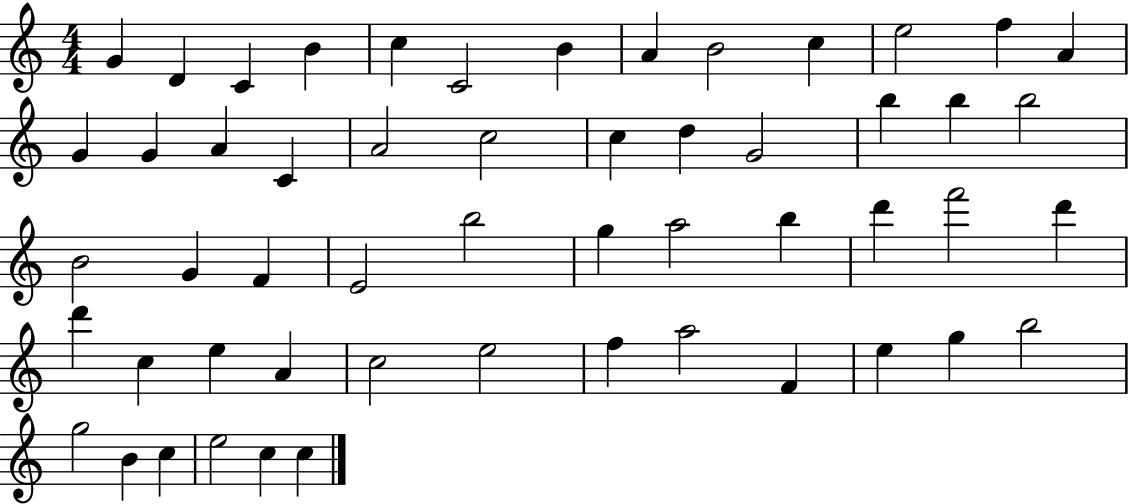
G4/q D4/q C4/q B4/q C5/q C4/h B4/q A4/q B4/h C5/q E5/h F5/q A4/q G4/q G4/q A4/q C4/q A4/h C5/h C5/q D5/q G4/h B5/q B5/q B5/h B4/h G4/q F4/q E4/h B5/h G5/q A5/h B5/q D6/q F6/h D6/q D6/q C5/q E5/q A4/q C5/h E5/h F5/q A5/h F4/q E5/q G5/q B5/h G5/h B4/q C5/q E5/h C5/q C5/q